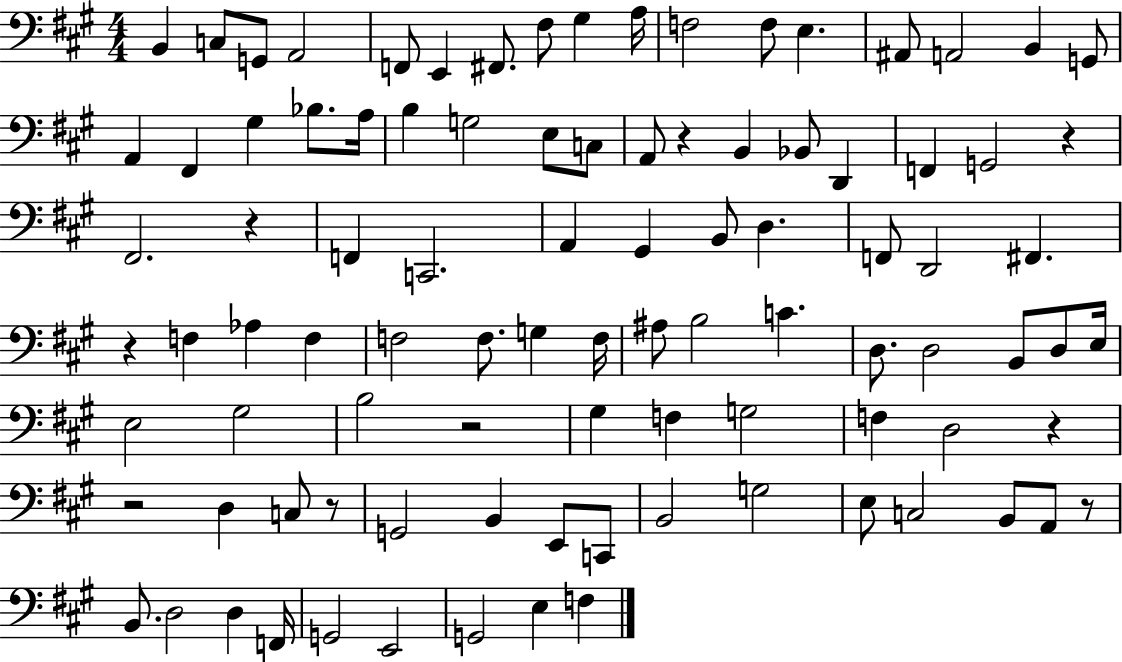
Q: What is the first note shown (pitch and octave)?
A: B2